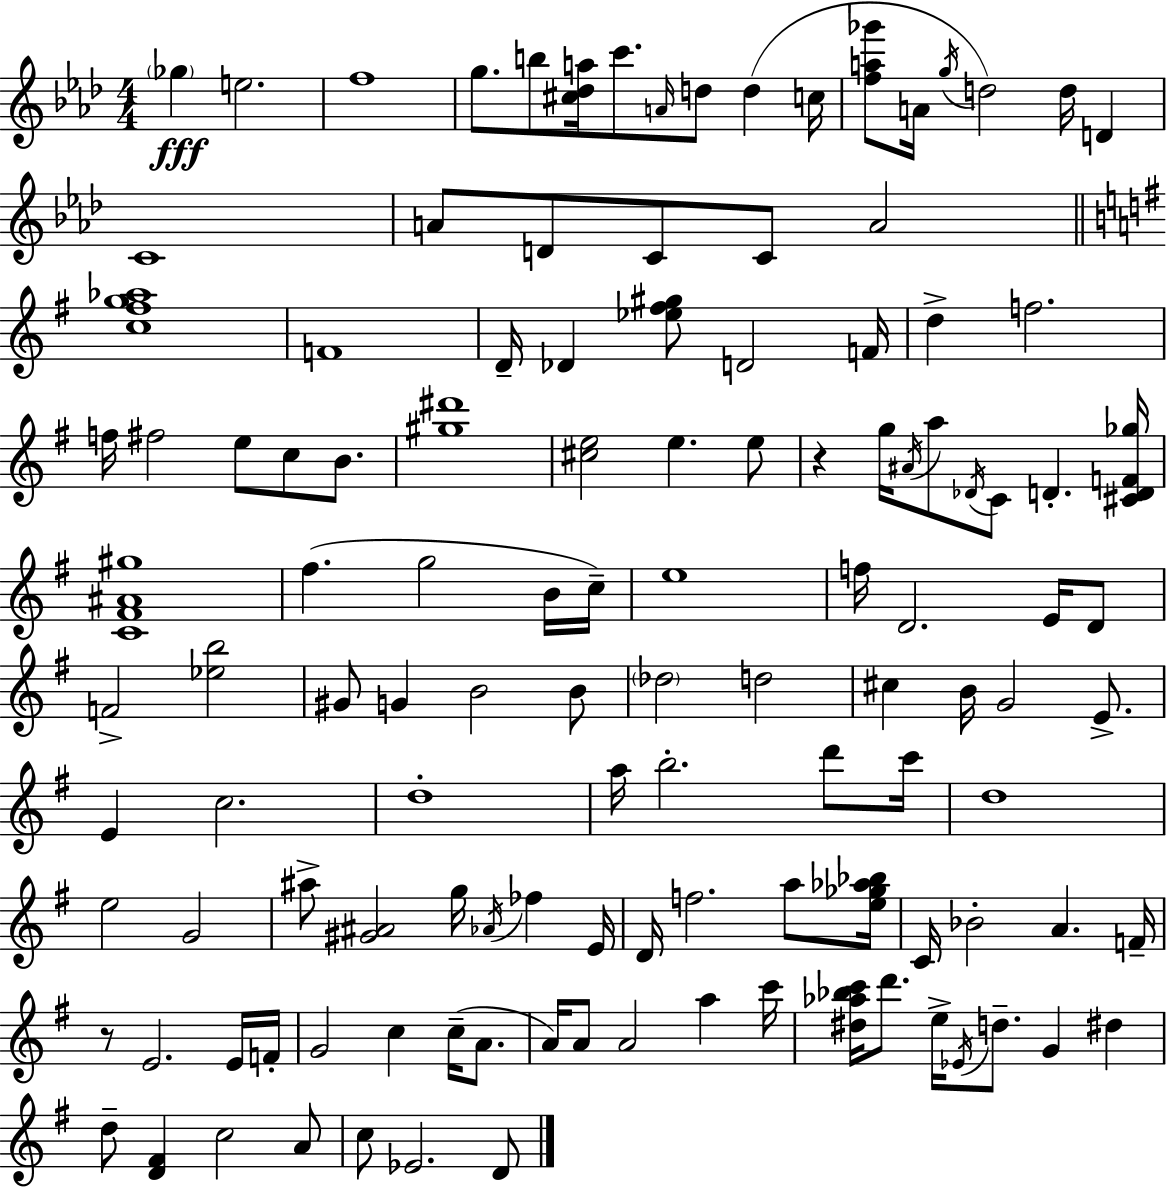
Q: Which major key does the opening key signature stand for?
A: Ab major